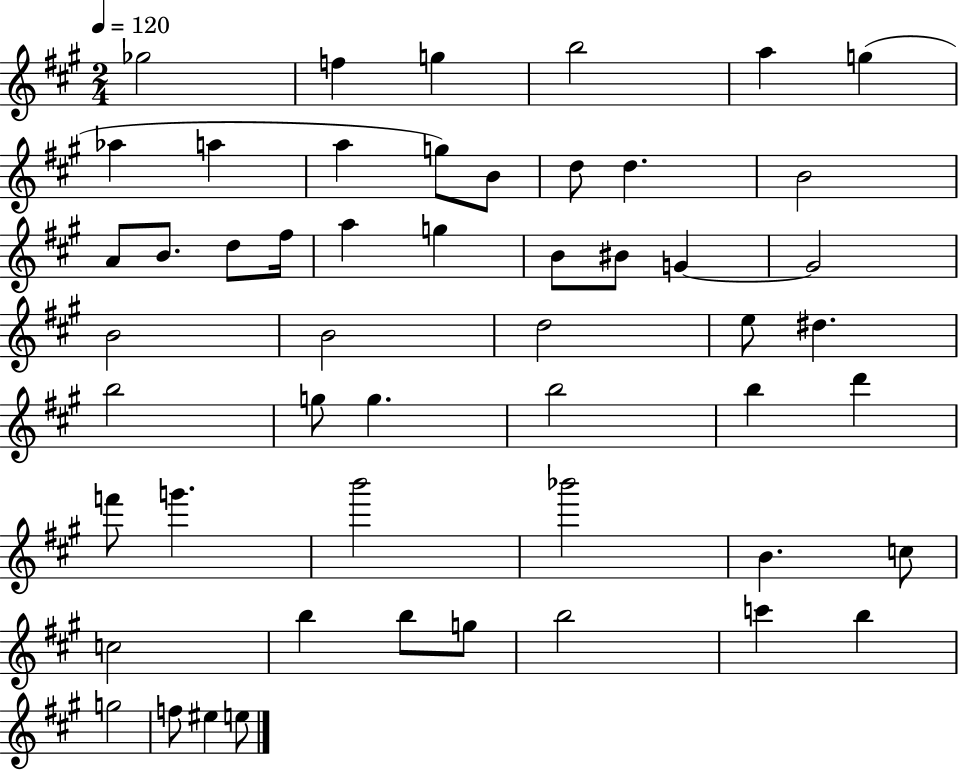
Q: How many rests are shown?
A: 0